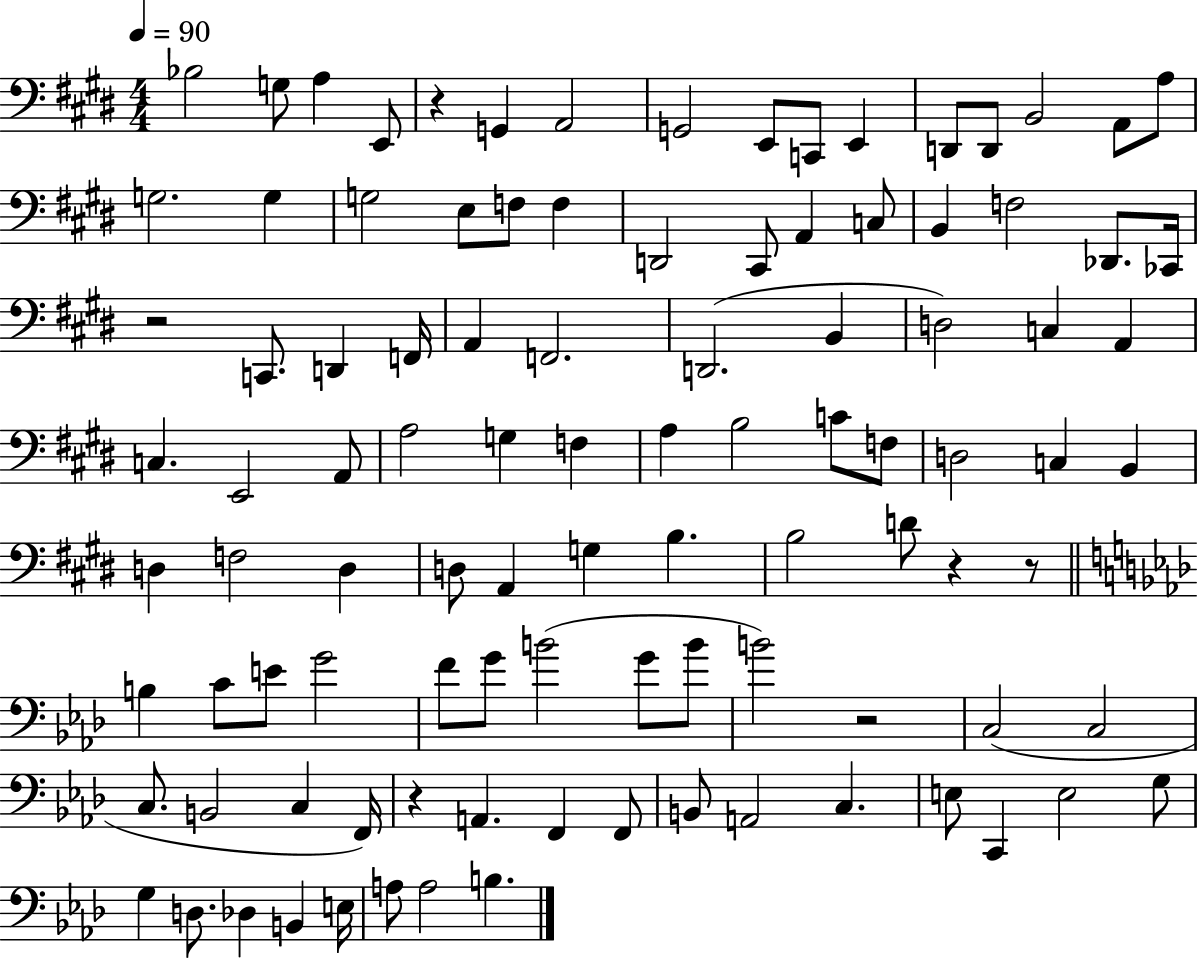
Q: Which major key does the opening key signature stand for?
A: E major